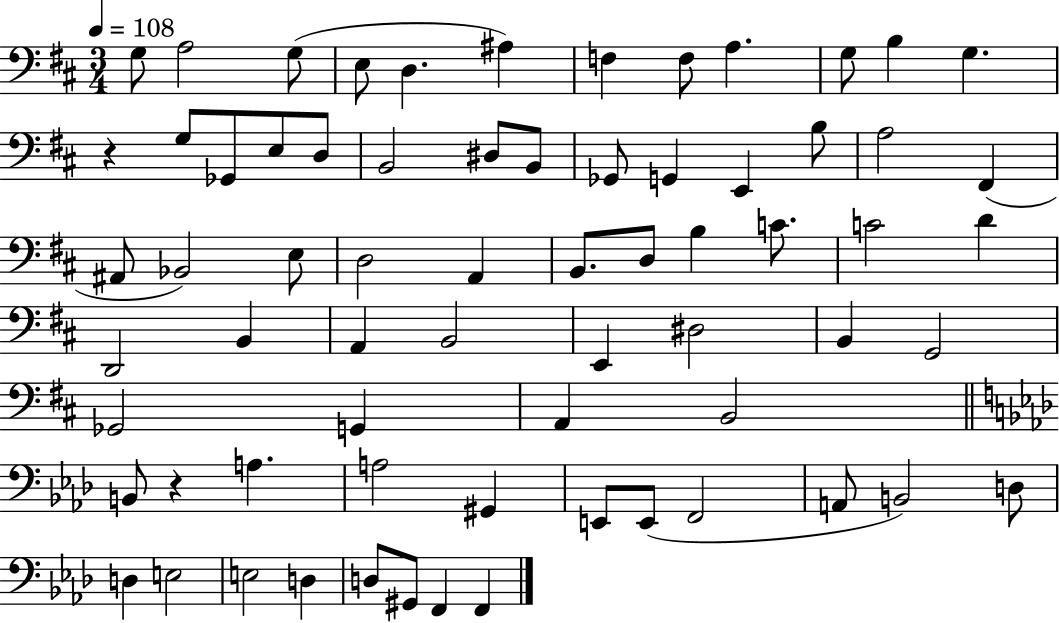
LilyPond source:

{
  \clef bass
  \numericTimeSignature
  \time 3/4
  \key d \major
  \tempo 4 = 108
  g8 a2 g8( | e8 d4. ais4) | f4 f8 a4. | g8 b4 g4. | \break r4 g8 ges,8 e8 d8 | b,2 dis8 b,8 | ges,8 g,4 e,4 b8 | a2 fis,4( | \break ais,8 bes,2) e8 | d2 a,4 | b,8. d8 b4 c'8. | c'2 d'4 | \break d,2 b,4 | a,4 b,2 | e,4 dis2 | b,4 g,2 | \break ges,2 g,4 | a,4 b,2 | \bar "||" \break \key aes \major b,8 r4 a4. | a2 gis,4 | e,8 e,8( f,2 | a,8 b,2) d8 | \break d4 e2 | e2 d4 | d8 gis,8 f,4 f,4 | \bar "|."
}